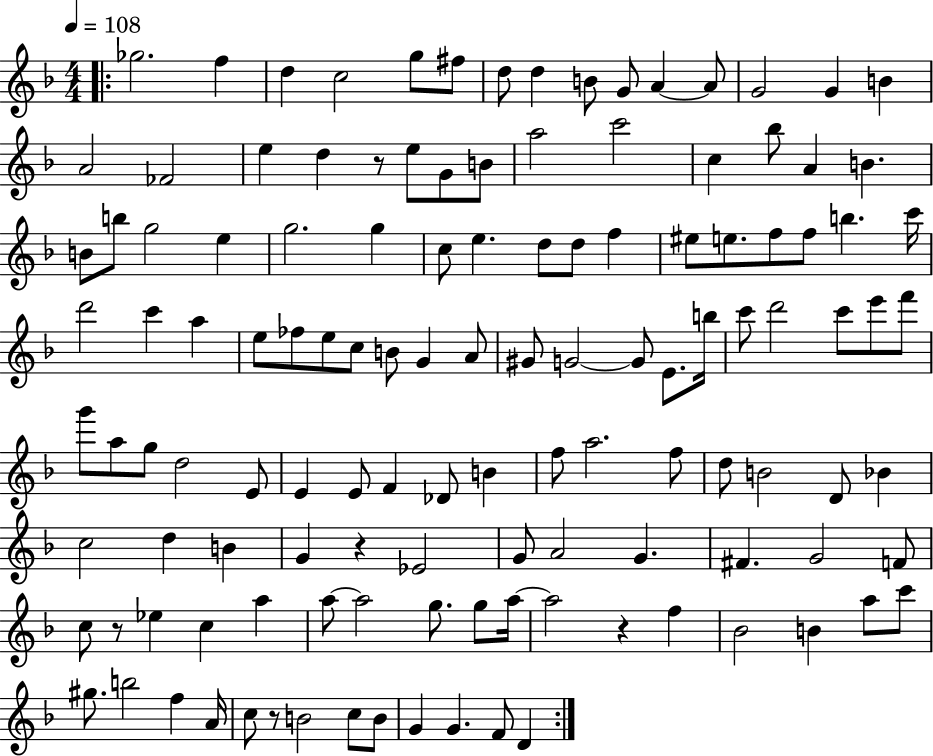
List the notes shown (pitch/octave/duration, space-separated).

Gb5/h. F5/q D5/q C5/h G5/e F#5/e D5/e D5/q B4/e G4/e A4/q A4/e G4/h G4/q B4/q A4/h Fb4/h E5/q D5/q R/e E5/e G4/e B4/e A5/h C6/h C5/q Bb5/e A4/q B4/q. B4/e B5/e G5/h E5/q G5/h. G5/q C5/e E5/q. D5/e D5/e F5/q E#5/e E5/e. F5/e F5/e B5/q. C6/s D6/h C6/q A5/q E5/e Fb5/e E5/e C5/e B4/e G4/q A4/e G#4/e G4/h G4/e E4/e. B5/s C6/e D6/h C6/e E6/e F6/e G6/e A5/e G5/e D5/h E4/e E4/q E4/e F4/q Db4/e B4/q F5/e A5/h. F5/e D5/e B4/h D4/e Bb4/q C5/h D5/q B4/q G4/q R/q Eb4/h G4/e A4/h G4/q. F#4/q. G4/h F4/e C5/e R/e Eb5/q C5/q A5/q A5/e A5/h G5/e. G5/e A5/s A5/h R/q F5/q Bb4/h B4/q A5/e C6/e G#5/e. B5/h F5/q A4/s C5/e R/e B4/h C5/e B4/e G4/q G4/q. F4/e D4/q